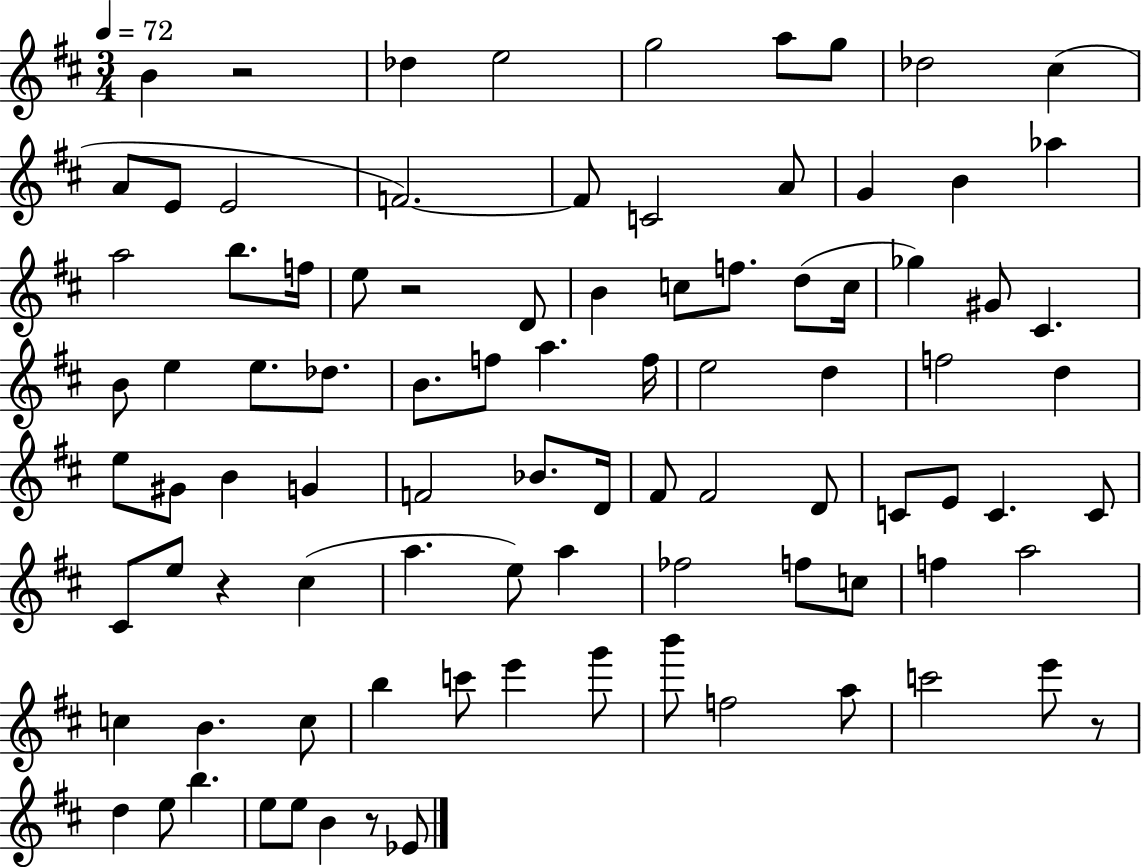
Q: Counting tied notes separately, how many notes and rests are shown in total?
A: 92